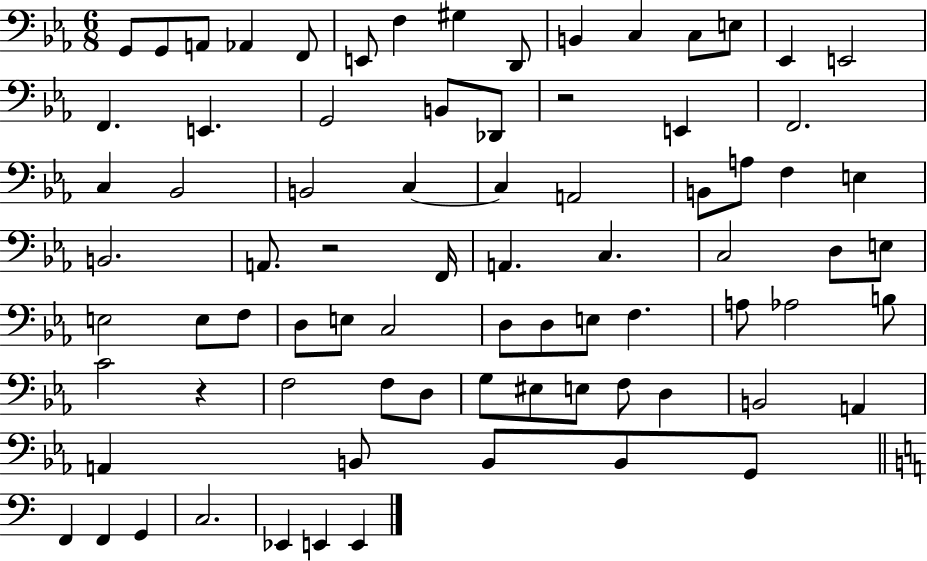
G2/e G2/e A2/e Ab2/q F2/e E2/e F3/q G#3/q D2/e B2/q C3/q C3/e E3/e Eb2/q E2/h F2/q. E2/q. G2/h B2/e Db2/e R/h E2/q F2/h. C3/q Bb2/h B2/h C3/q C3/q A2/h B2/e A3/e F3/q E3/q B2/h. A2/e. R/h F2/s A2/q. C3/q. C3/h D3/e E3/e E3/h E3/e F3/e D3/e E3/e C3/h D3/e D3/e E3/e F3/q. A3/e Ab3/h B3/e C4/h R/q F3/h F3/e D3/e G3/e E#3/e E3/e F3/e D3/q B2/h A2/q A2/q B2/e B2/e B2/e G2/e F2/q F2/q G2/q C3/h. Eb2/q E2/q E2/q